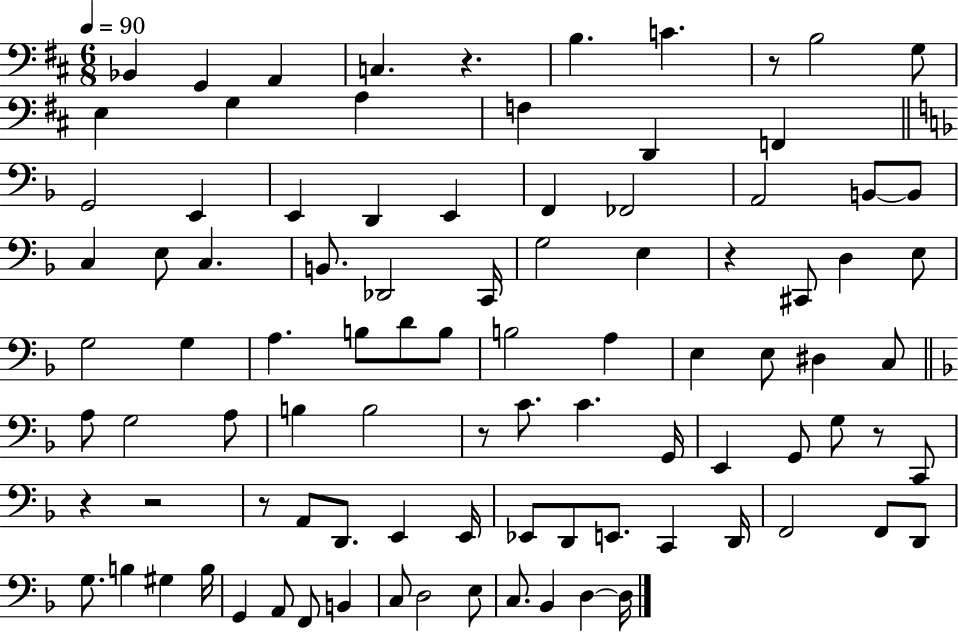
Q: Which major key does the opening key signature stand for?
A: D major